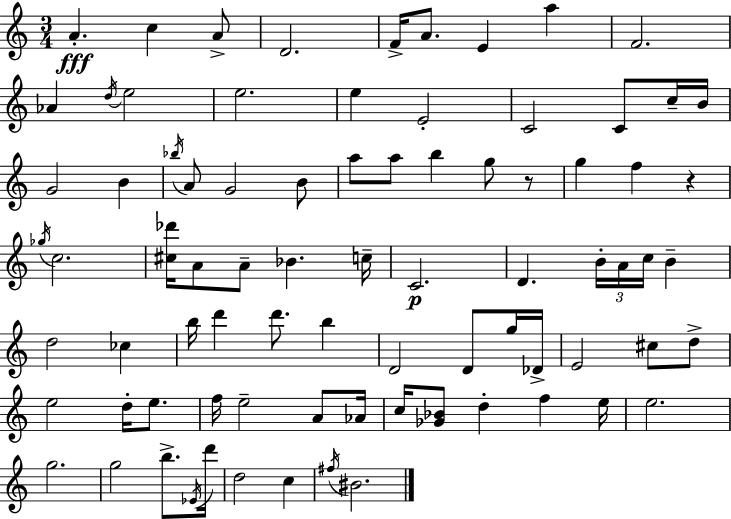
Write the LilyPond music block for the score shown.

{
  \clef treble
  \numericTimeSignature
  \time 3/4
  \key a \minor
  a'4.-.\fff c''4 a'8-> | d'2. | f'16-> a'8. e'4 a''4 | f'2. | \break aes'4 \acciaccatura { d''16 } e''2 | e''2. | e''4 e'2-. | c'2 c'8 c''16-- b'16 | \break g'2 b'4 | \acciaccatura { bes''16 } a'8 g'2 b'8 | a''8 a''8 b''4 g''8 r8 | g''4 f''4 r4 | \break \acciaccatura { ges''16 } c''2. | <cis'' des'''>16 a'8 a'8-- bes'4. c''16-- | c'2.\p | d'4. \tuplet 3/2 { b'16-. a'16 c''16 } b'4-- | \break d''2 ces''4 | b''16 d'''4 d'''8. b''4 | d'2 d'8 g''16 des'16-> | e'2 cis''8 d''8-> | \break e''2 d''16-. e''8. | f''16 e''2-- a'8 aes'16 | c''16 <ges' bes'>8 d''4-. f''4 e''16 | e''2. | \break g''2. | g''2 b''8.-> \acciaccatura { ees'16 } d'''16 | d''2 c''4 | \acciaccatura { fis''16 } bis'2. | \break \bar "|."
}